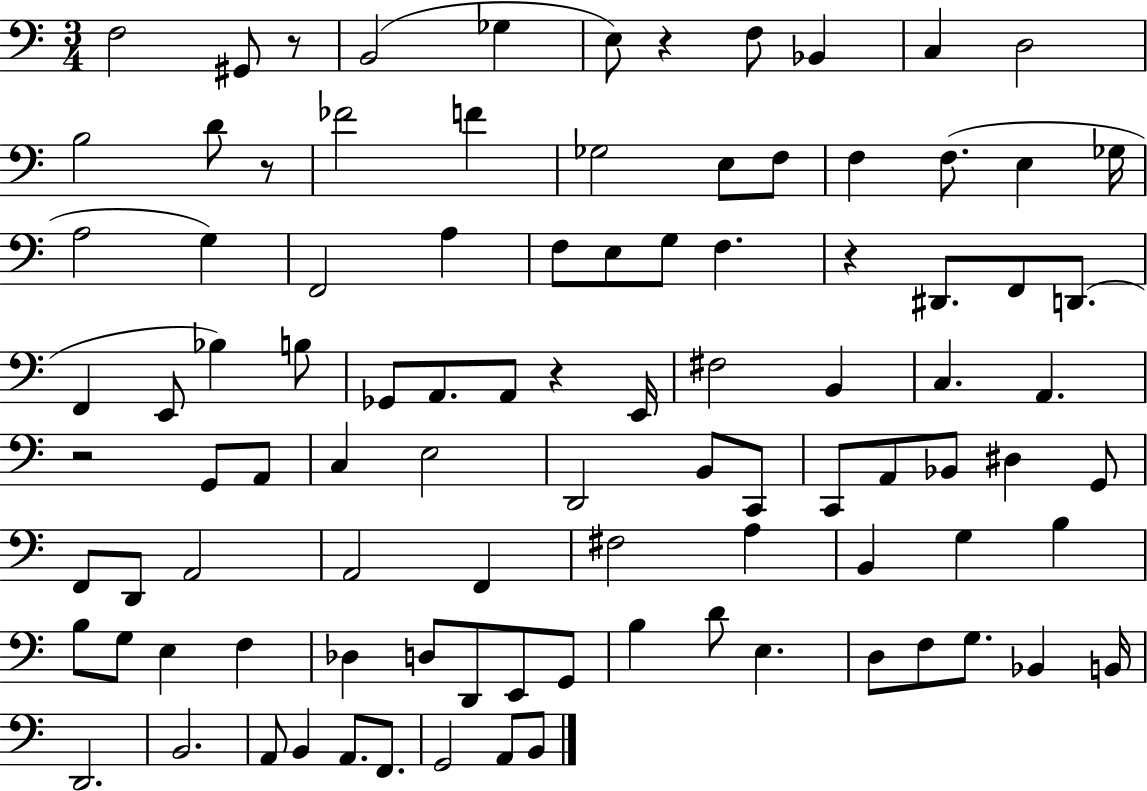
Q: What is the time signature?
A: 3/4